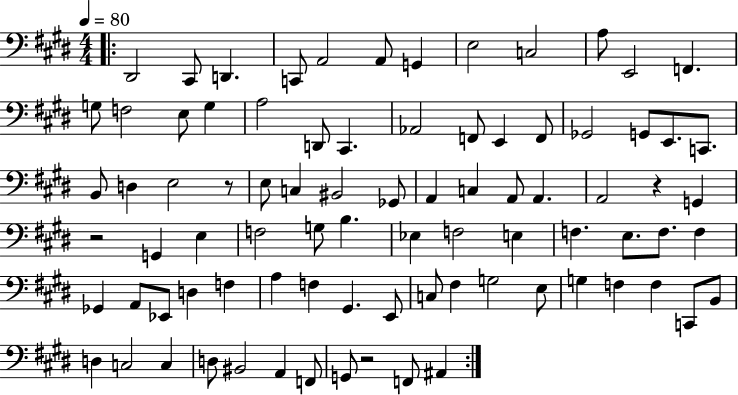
D#2/h C#2/e D2/q. C2/e A2/h A2/e G2/q E3/h C3/h A3/e E2/h F2/q. G3/e F3/h E3/e G3/q A3/h D2/e C#2/q. Ab2/h F2/e E2/q F2/e Gb2/h G2/e E2/e. C2/e. B2/e D3/q E3/h R/e E3/e C3/q B#2/h Gb2/e A2/q C3/q A2/e A2/q. A2/h R/q G2/q R/h G2/q E3/q F3/h G3/e B3/q. Eb3/q F3/h E3/q F3/q. E3/e. F3/e. F3/q Gb2/q A2/e Eb2/e D3/q F3/q A3/q F3/q G#2/q. E2/e C3/e F#3/q G3/h E3/e G3/q F3/q F3/q C2/e B2/e D3/q C3/h C3/q D3/e B#2/h A2/q F2/e G2/e R/h F2/e A#2/q